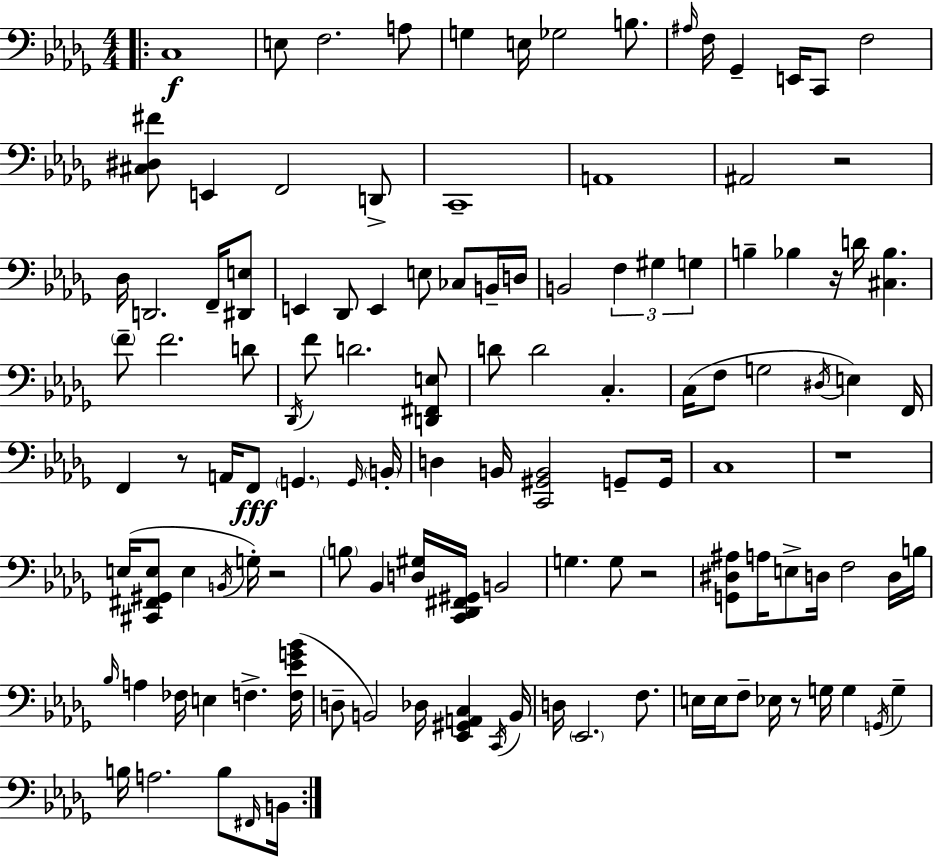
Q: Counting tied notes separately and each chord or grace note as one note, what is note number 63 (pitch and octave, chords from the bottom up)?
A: D3